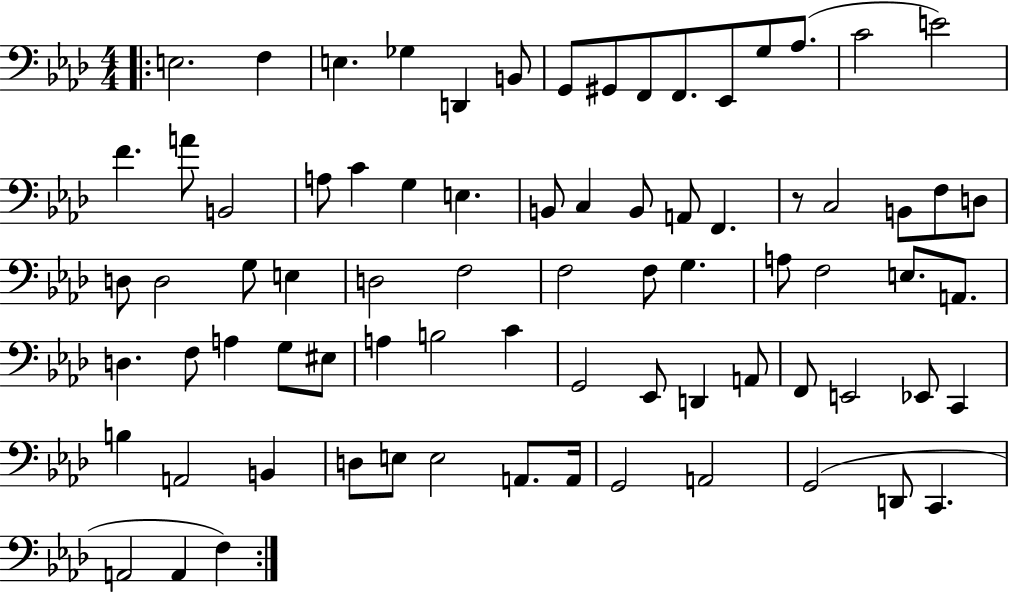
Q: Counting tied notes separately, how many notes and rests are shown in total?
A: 77